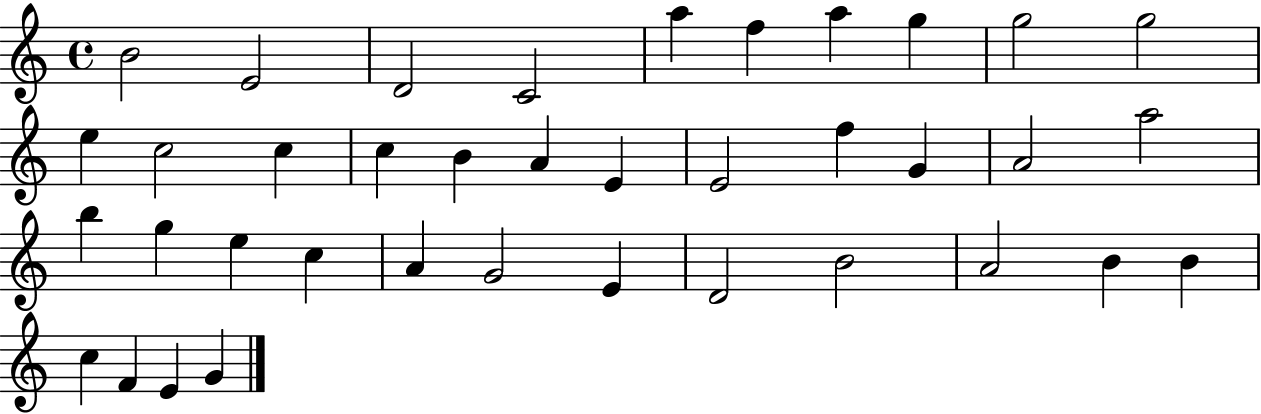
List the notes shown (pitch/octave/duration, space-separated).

B4/h E4/h D4/h C4/h A5/q F5/q A5/q G5/q G5/h G5/h E5/q C5/h C5/q C5/q B4/q A4/q E4/q E4/h F5/q G4/q A4/h A5/h B5/q G5/q E5/q C5/q A4/q G4/h E4/q D4/h B4/h A4/h B4/q B4/q C5/q F4/q E4/q G4/q